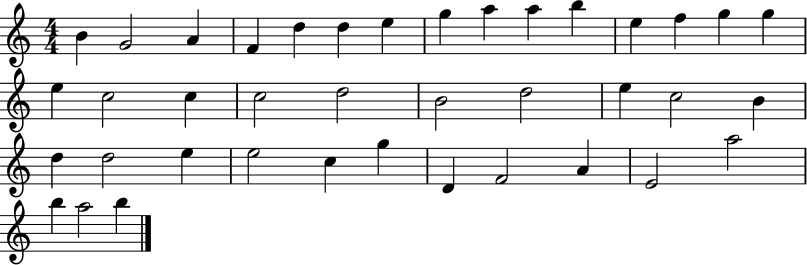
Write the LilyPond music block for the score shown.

{
  \clef treble
  \numericTimeSignature
  \time 4/4
  \key c \major
  b'4 g'2 a'4 | f'4 d''4 d''4 e''4 | g''4 a''4 a''4 b''4 | e''4 f''4 g''4 g''4 | \break e''4 c''2 c''4 | c''2 d''2 | b'2 d''2 | e''4 c''2 b'4 | \break d''4 d''2 e''4 | e''2 c''4 g''4 | d'4 f'2 a'4 | e'2 a''2 | \break b''4 a''2 b''4 | \bar "|."
}